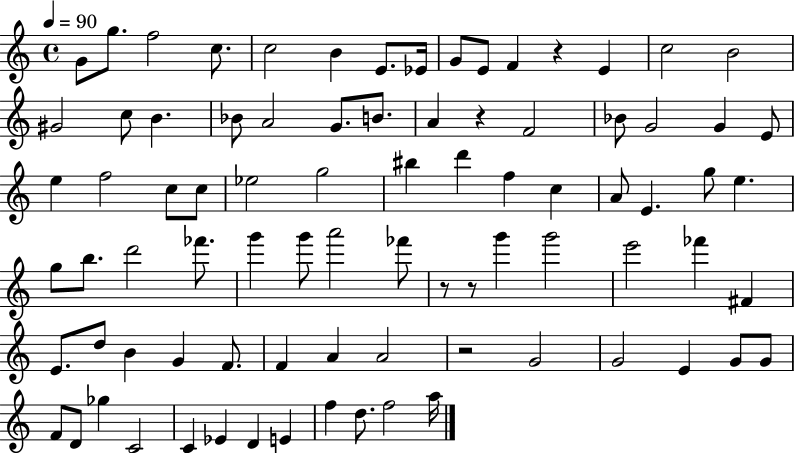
{
  \clef treble
  \time 4/4
  \defaultTimeSignature
  \key c \major
  \tempo 4 = 90
  g'8 g''8. f''2 c''8. | c''2 b'4 e'8. ees'16 | g'8 e'8 f'4 r4 e'4 | c''2 b'2 | \break gis'2 c''8 b'4. | bes'8 a'2 g'8. b'8. | a'4 r4 f'2 | bes'8 g'2 g'4 e'8 | \break e''4 f''2 c''8 c''8 | ees''2 g''2 | bis''4 d'''4 f''4 c''4 | a'8 e'4. g''8 e''4. | \break g''8 b''8. d'''2 fes'''8. | g'''4 g'''8 a'''2 fes'''8 | r8 r8 g'''4 g'''2 | e'''2 fes'''4 fis'4 | \break e'8. d''8 b'4 g'4 f'8. | f'4 a'4 a'2 | r2 g'2 | g'2 e'4 g'8 g'8 | \break f'8 d'8 ges''4 c'2 | c'4 ees'4 d'4 e'4 | f''4 d''8. f''2 a''16 | \bar "|."
}